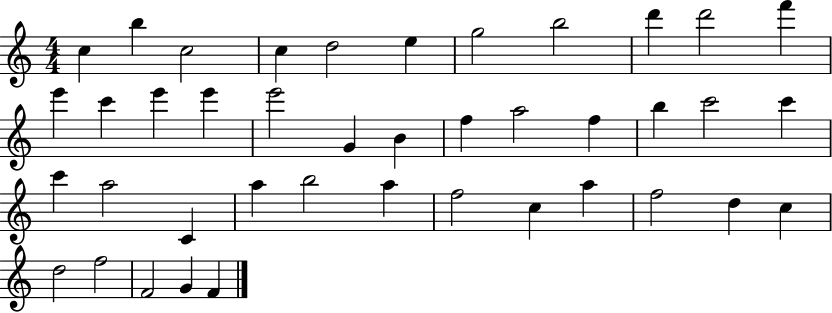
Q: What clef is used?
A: treble